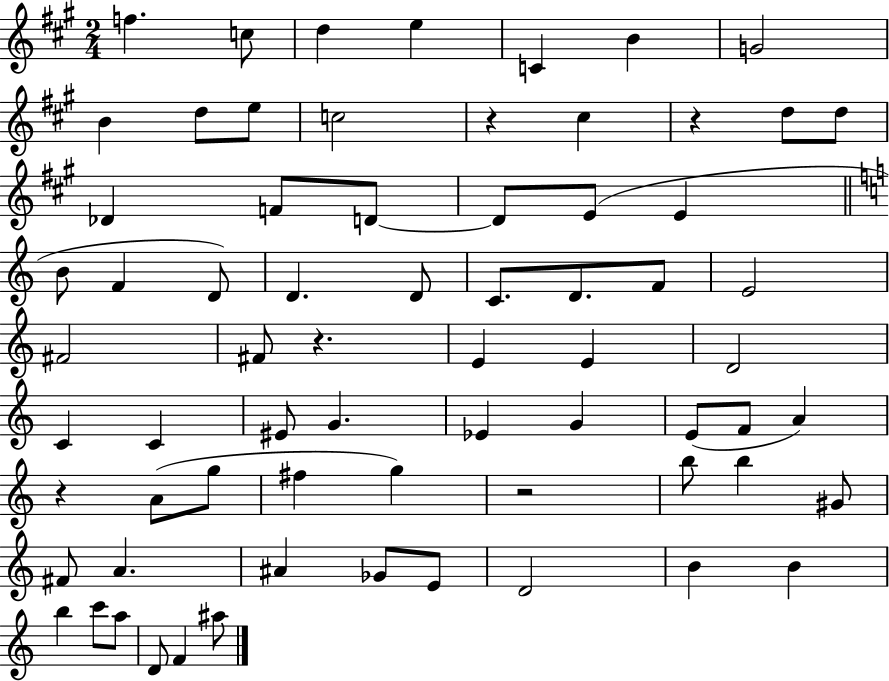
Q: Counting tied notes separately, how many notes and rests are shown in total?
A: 69